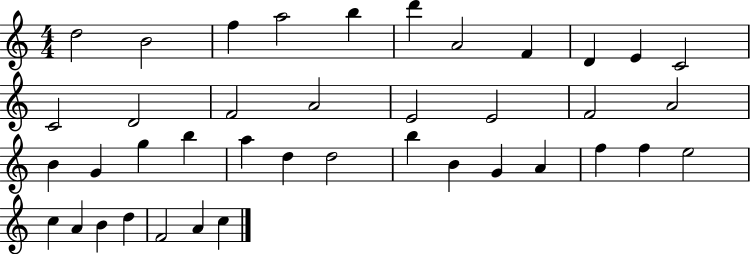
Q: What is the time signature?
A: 4/4